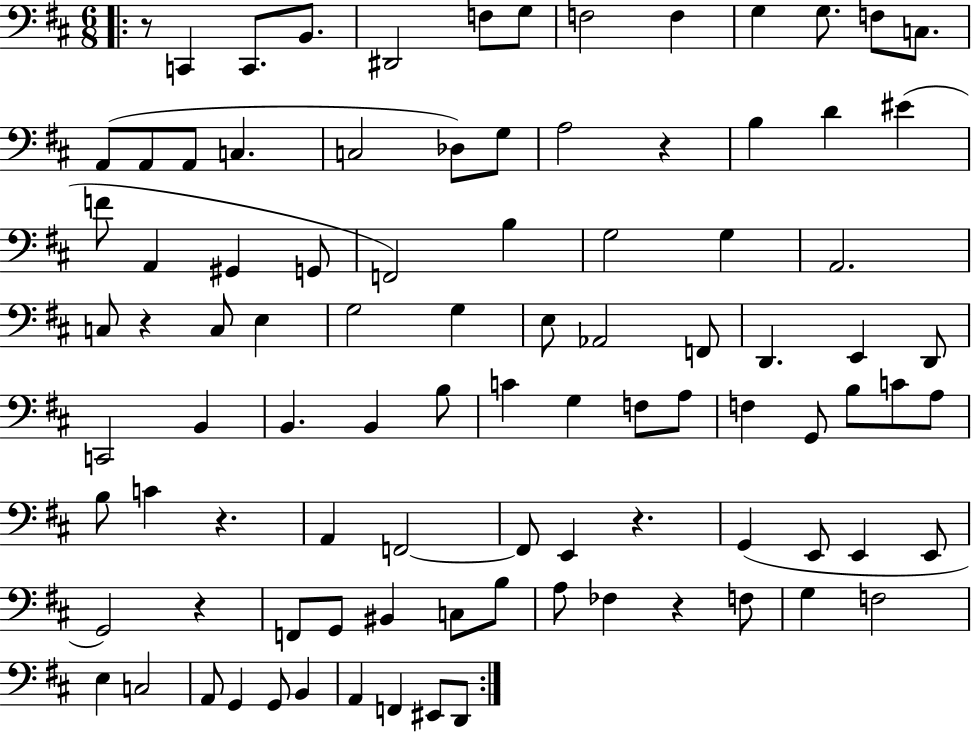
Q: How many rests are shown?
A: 7